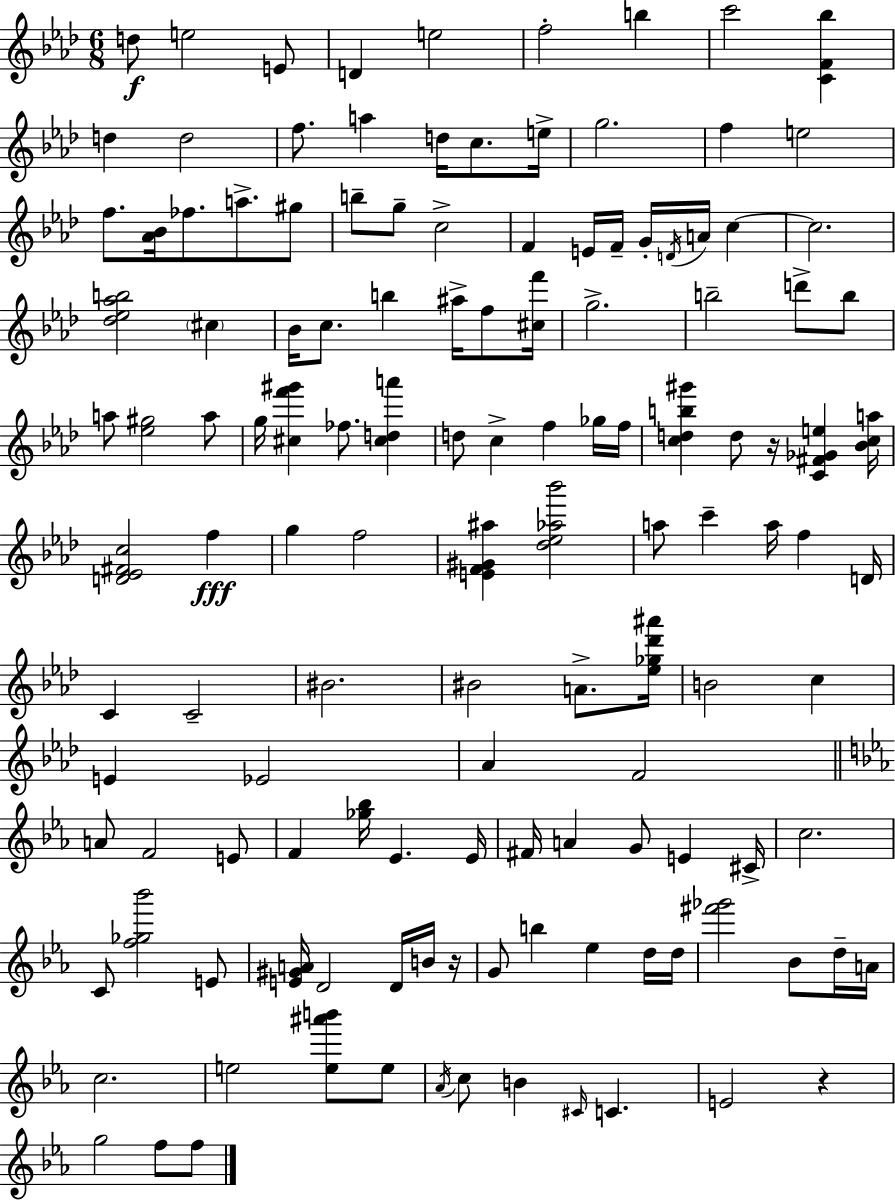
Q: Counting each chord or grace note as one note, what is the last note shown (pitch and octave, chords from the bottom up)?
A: F5